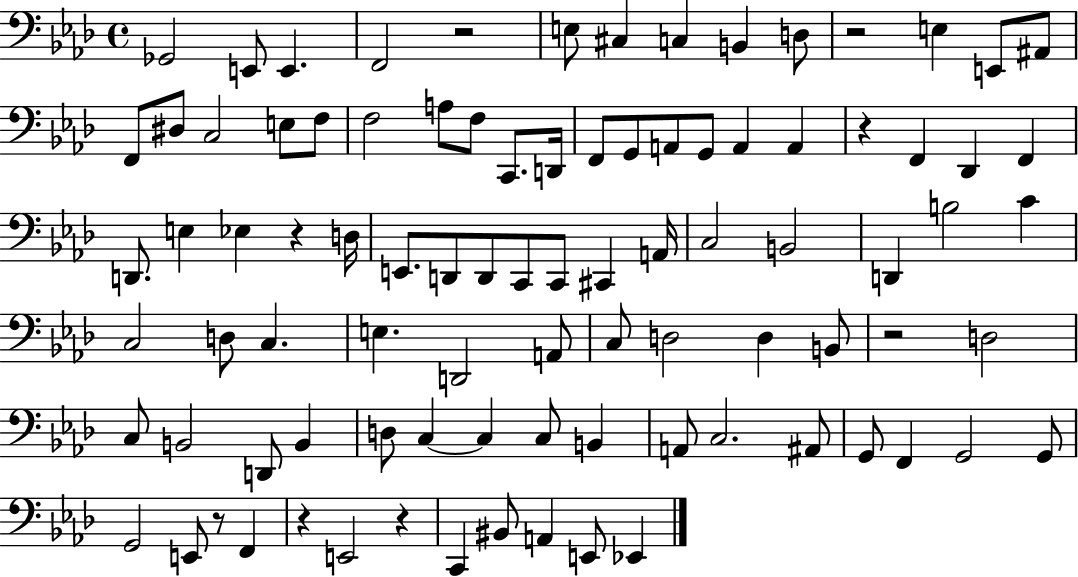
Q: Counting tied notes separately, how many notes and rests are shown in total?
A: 91